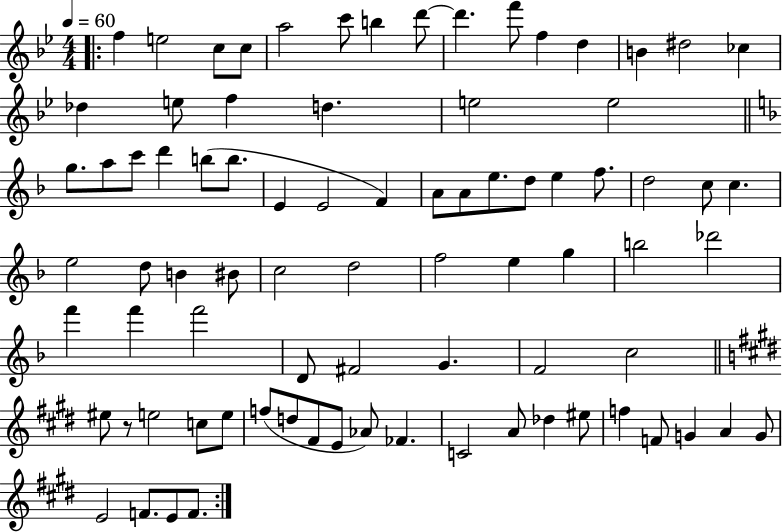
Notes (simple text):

F5/q E5/h C5/e C5/e A5/h C6/e B5/q D6/e D6/q. F6/e F5/q D5/q B4/q D#5/h Cb5/q Db5/q E5/e F5/q D5/q. E5/h E5/h G5/e. A5/e C6/e D6/q B5/e B5/e. E4/q E4/h F4/q A4/e A4/e E5/e. D5/e E5/q F5/e. D5/h C5/e C5/q. E5/h D5/e B4/q B#4/e C5/h D5/h F5/h E5/q G5/q B5/h Db6/h F6/q F6/q F6/h D4/e F#4/h G4/q. F4/h C5/h E#5/e R/e E5/h C5/e E5/e F5/e D5/e F#4/e E4/e Ab4/e Fb4/q. C4/h A4/e Db5/q E#5/e F5/q F4/e G4/q A4/q G4/e E4/h F4/e. E4/e F4/e.